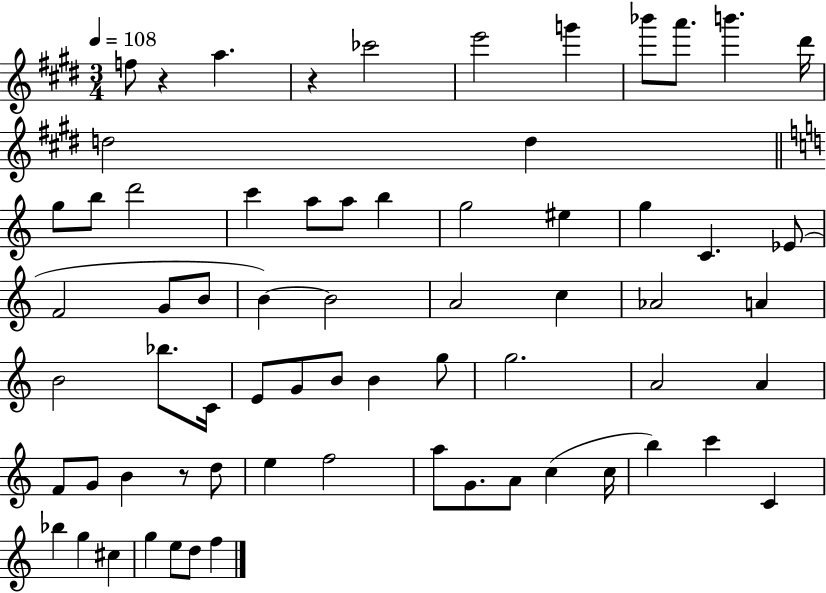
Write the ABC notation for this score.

X:1
T:
M:3/4
L:1/8
Q:1/4=108
K:E
=f z2 a3 | z2 _c'4 | e'4 =g'2 | _b' a'3/2 =b'3 d'/2 |
=d4 =d2 ||
K:C
g b d'4 | c'2 a a b2 | g4 ^e2 | g2 C3 (_E |
F4 G B | B2-) B4 | A4 c2 | _A4 =A2 |
B4 _b3/2 C/2 | E G B B2 g | g6 | A4 A2 |
F G B2 z d | e2 f4 | a G3/2 A (c2 c/2 | b2) c'2 C2 |
_b2 g2 ^c2 | g2 e d f2 |]